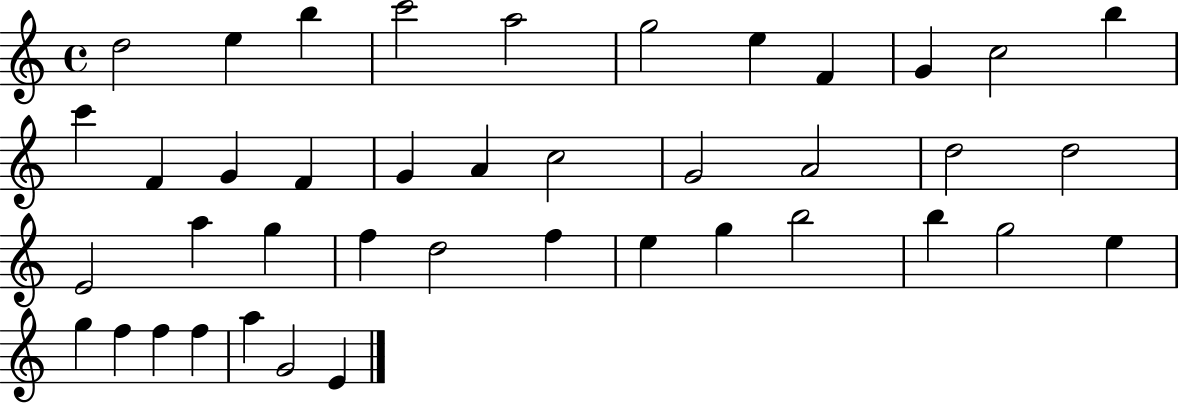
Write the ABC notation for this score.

X:1
T:
M:C
L:1/8
K:C
d4 e2 b2 | c'4 a4 | g4 e2 F2 | G2 c4 b2 |
c'2 F2 G2 F2 | G2 A2 c4 | G4 A4 | d4 d4 |
E4 a2 g2 | f2 d4 f2 | e2 g2 b4 | b2 g4 e2 |
g2 f2 f2 f2 | a2 G4 E2 |]